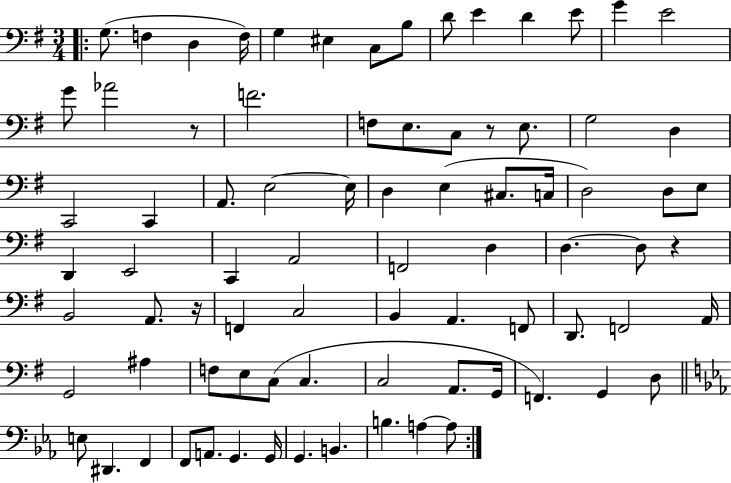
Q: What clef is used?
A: bass